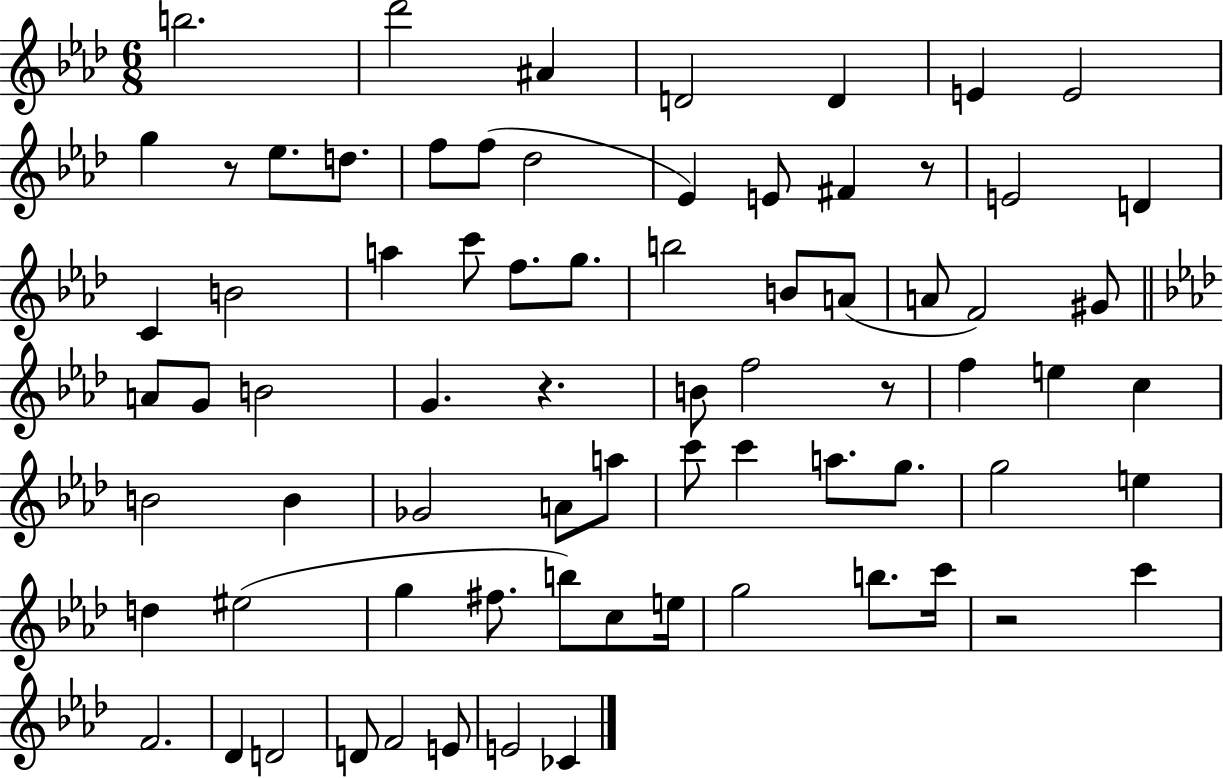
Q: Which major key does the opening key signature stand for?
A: Ab major